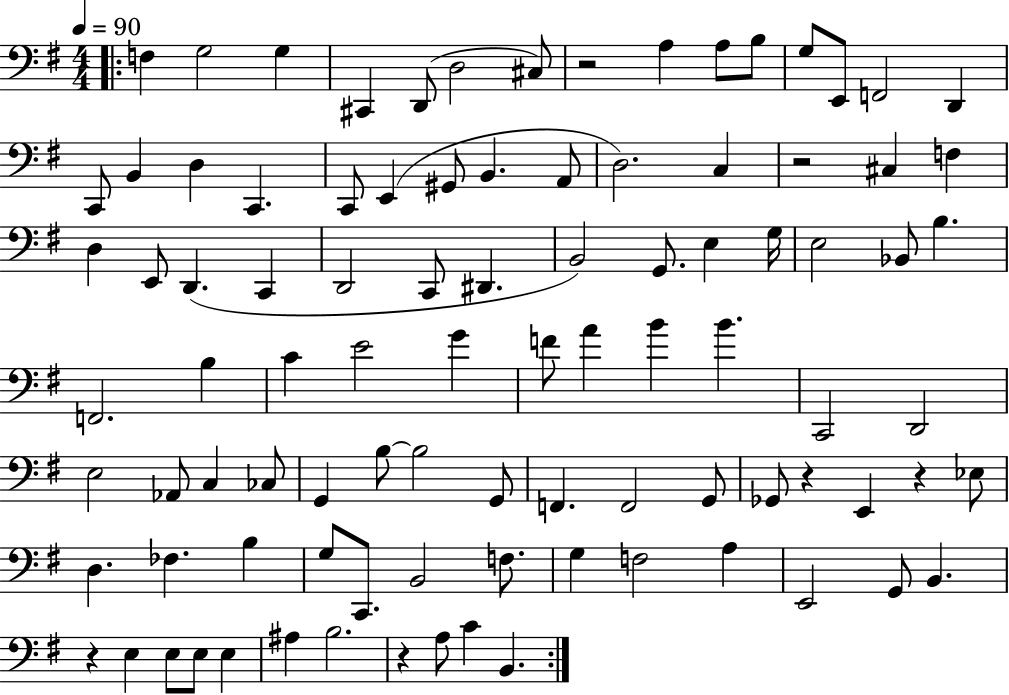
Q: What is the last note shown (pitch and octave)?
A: B2